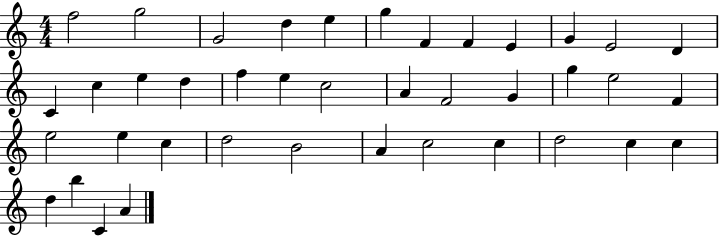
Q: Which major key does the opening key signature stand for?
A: C major